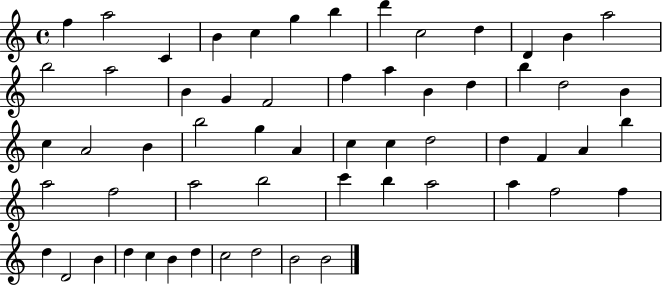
F5/q A5/h C4/q B4/q C5/q G5/q B5/q D6/q C5/h D5/q D4/q B4/q A5/h B5/h A5/h B4/q G4/q F4/h F5/q A5/q B4/q D5/q B5/q D5/h B4/q C5/q A4/h B4/q B5/h G5/q A4/q C5/q C5/q D5/h D5/q F4/q A4/q B5/q A5/h F5/h A5/h B5/h C6/q B5/q A5/h A5/q F5/h F5/q D5/q D4/h B4/q D5/q C5/q B4/q D5/q C5/h D5/h B4/h B4/h